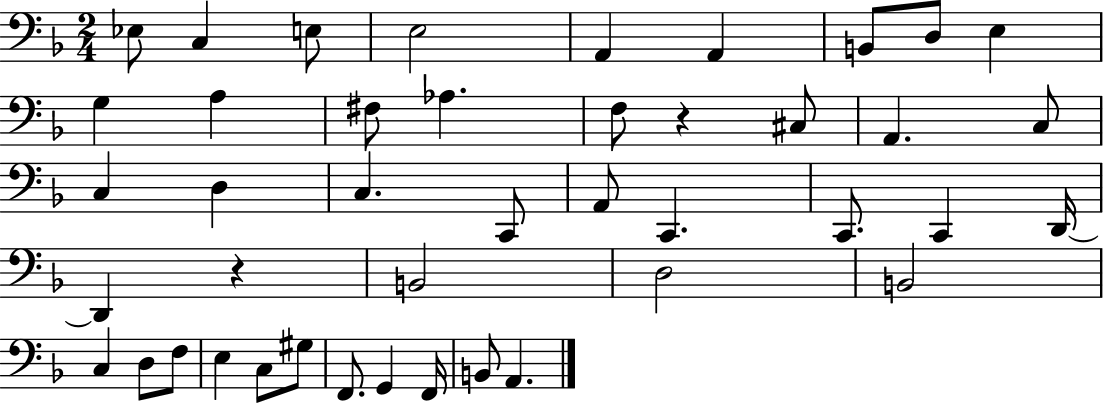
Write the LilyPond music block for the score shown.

{
  \clef bass
  \numericTimeSignature
  \time 2/4
  \key f \major
  ees8 c4 e8 | e2 | a,4 a,4 | b,8 d8 e4 | \break g4 a4 | fis8 aes4. | f8 r4 cis8 | a,4. c8 | \break c4 d4 | c4. c,8 | a,8 c,4. | c,8. c,4 d,16~ | \break d,4 r4 | b,2 | d2 | b,2 | \break c4 d8 f8 | e4 c8 gis8 | f,8. g,4 f,16 | b,8 a,4. | \break \bar "|."
}